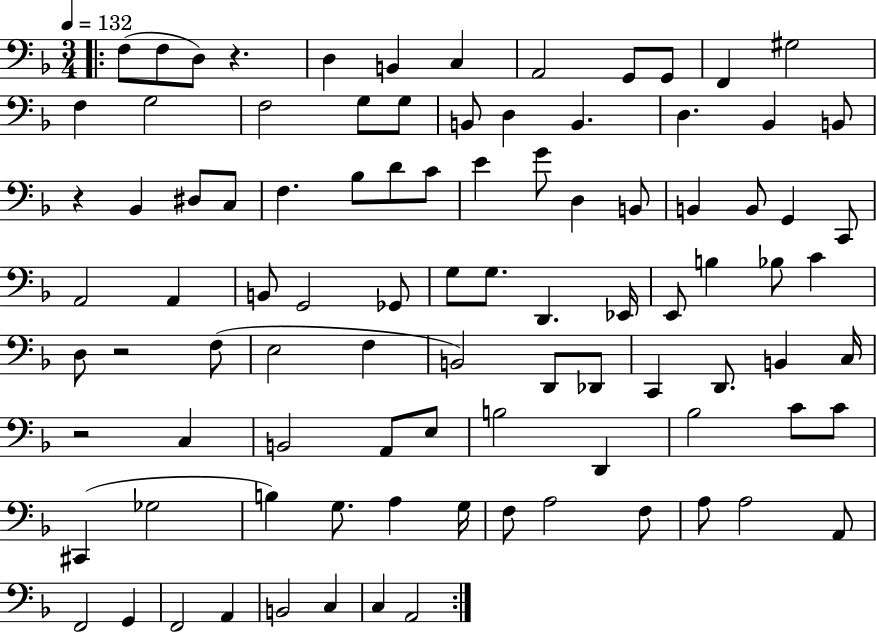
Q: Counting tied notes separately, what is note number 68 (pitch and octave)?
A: Bb3